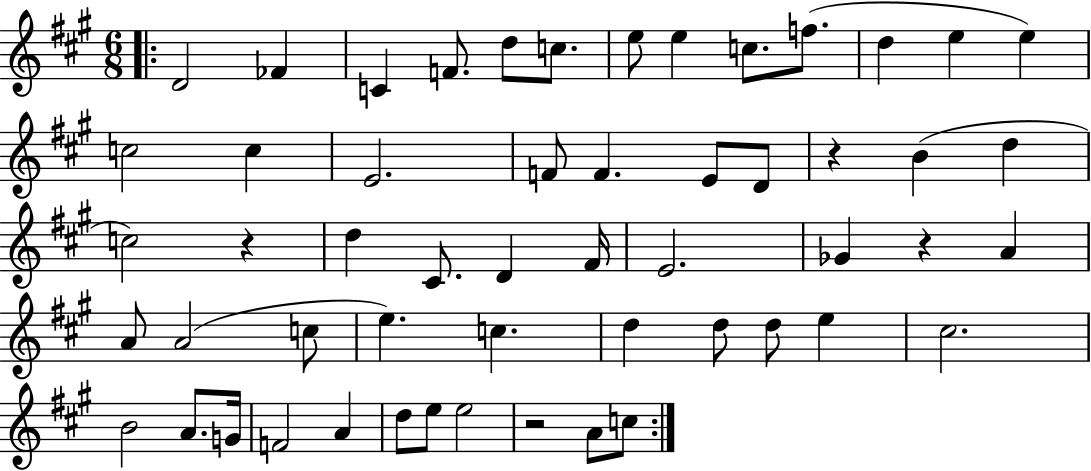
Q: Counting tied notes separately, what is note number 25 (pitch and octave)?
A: C#4